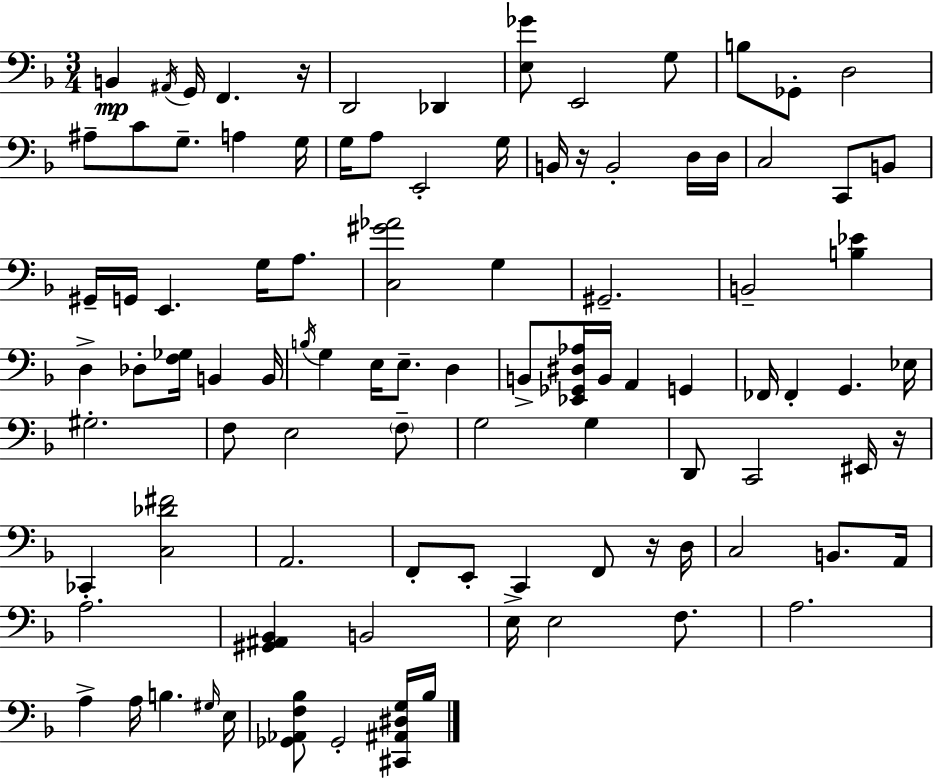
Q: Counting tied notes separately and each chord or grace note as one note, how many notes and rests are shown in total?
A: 97